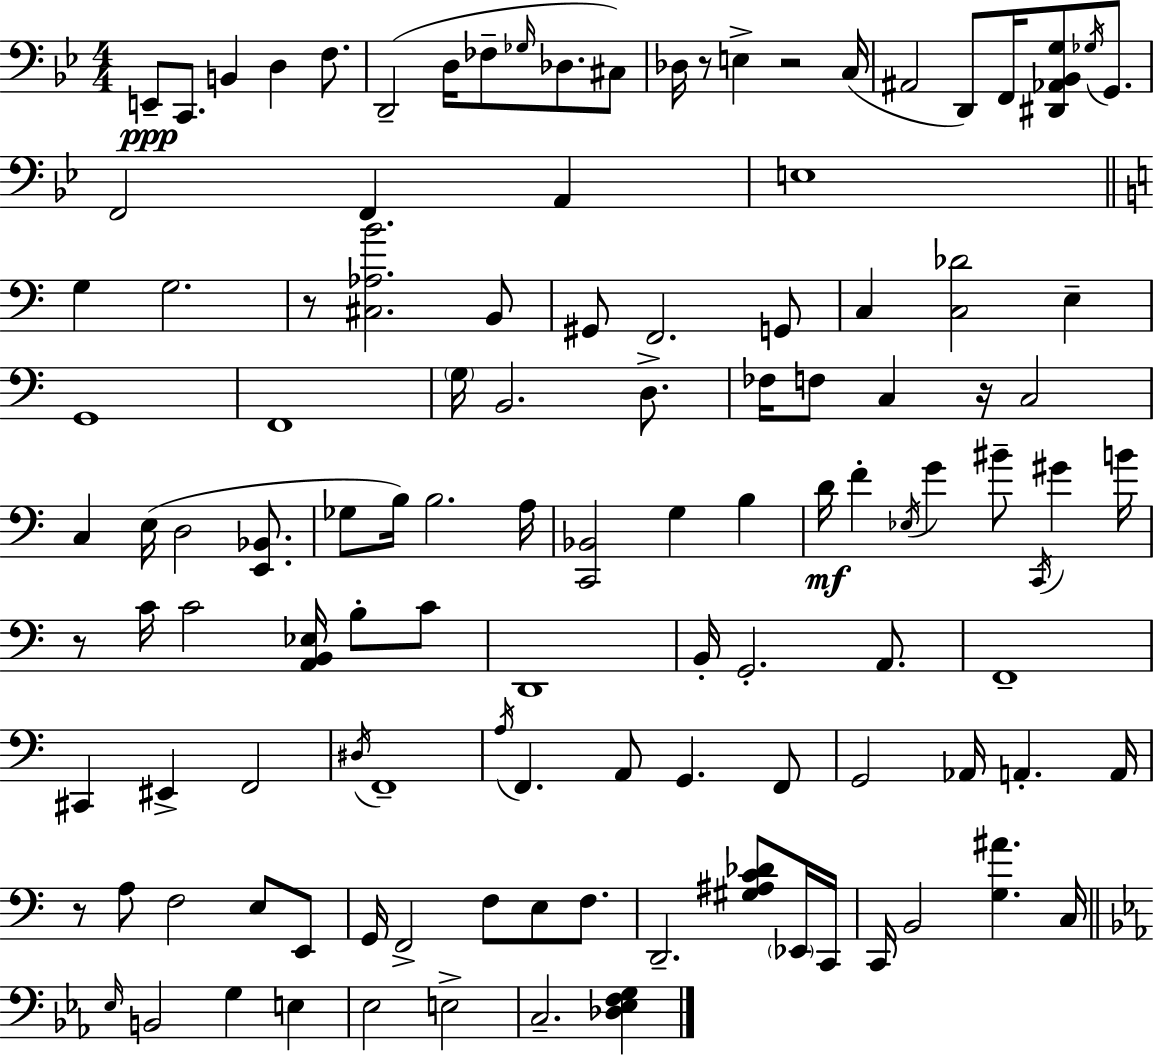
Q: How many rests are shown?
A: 6